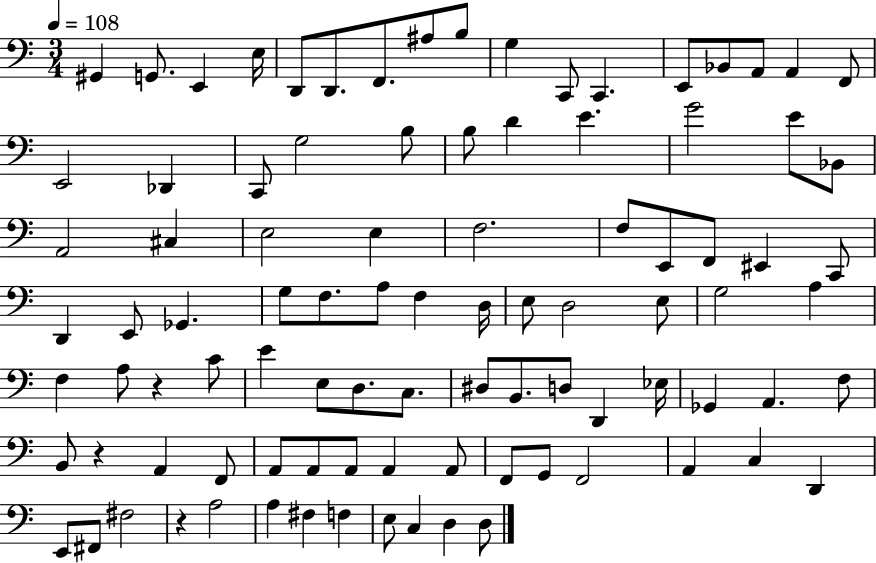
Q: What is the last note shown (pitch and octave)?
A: D3